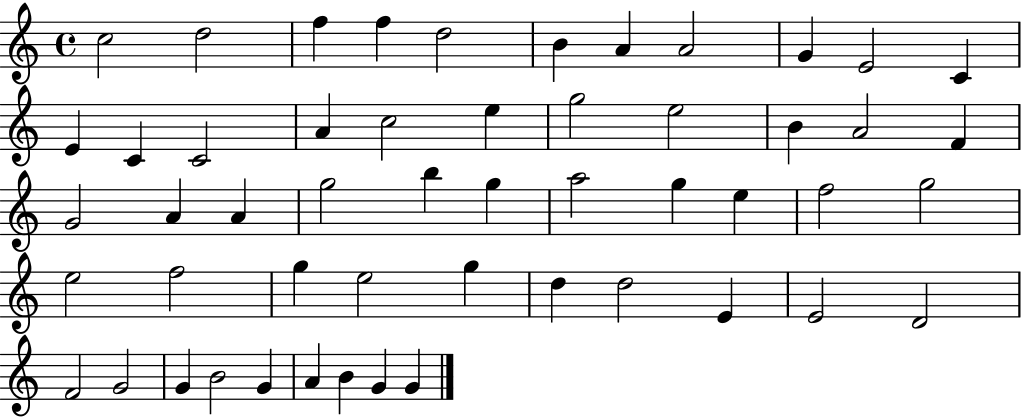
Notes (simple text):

C5/h D5/h F5/q F5/q D5/h B4/q A4/q A4/h G4/q E4/h C4/q E4/q C4/q C4/h A4/q C5/h E5/q G5/h E5/h B4/q A4/h F4/q G4/h A4/q A4/q G5/h B5/q G5/q A5/h G5/q E5/q F5/h G5/h E5/h F5/h G5/q E5/h G5/q D5/q D5/h E4/q E4/h D4/h F4/h G4/h G4/q B4/h G4/q A4/q B4/q G4/q G4/q